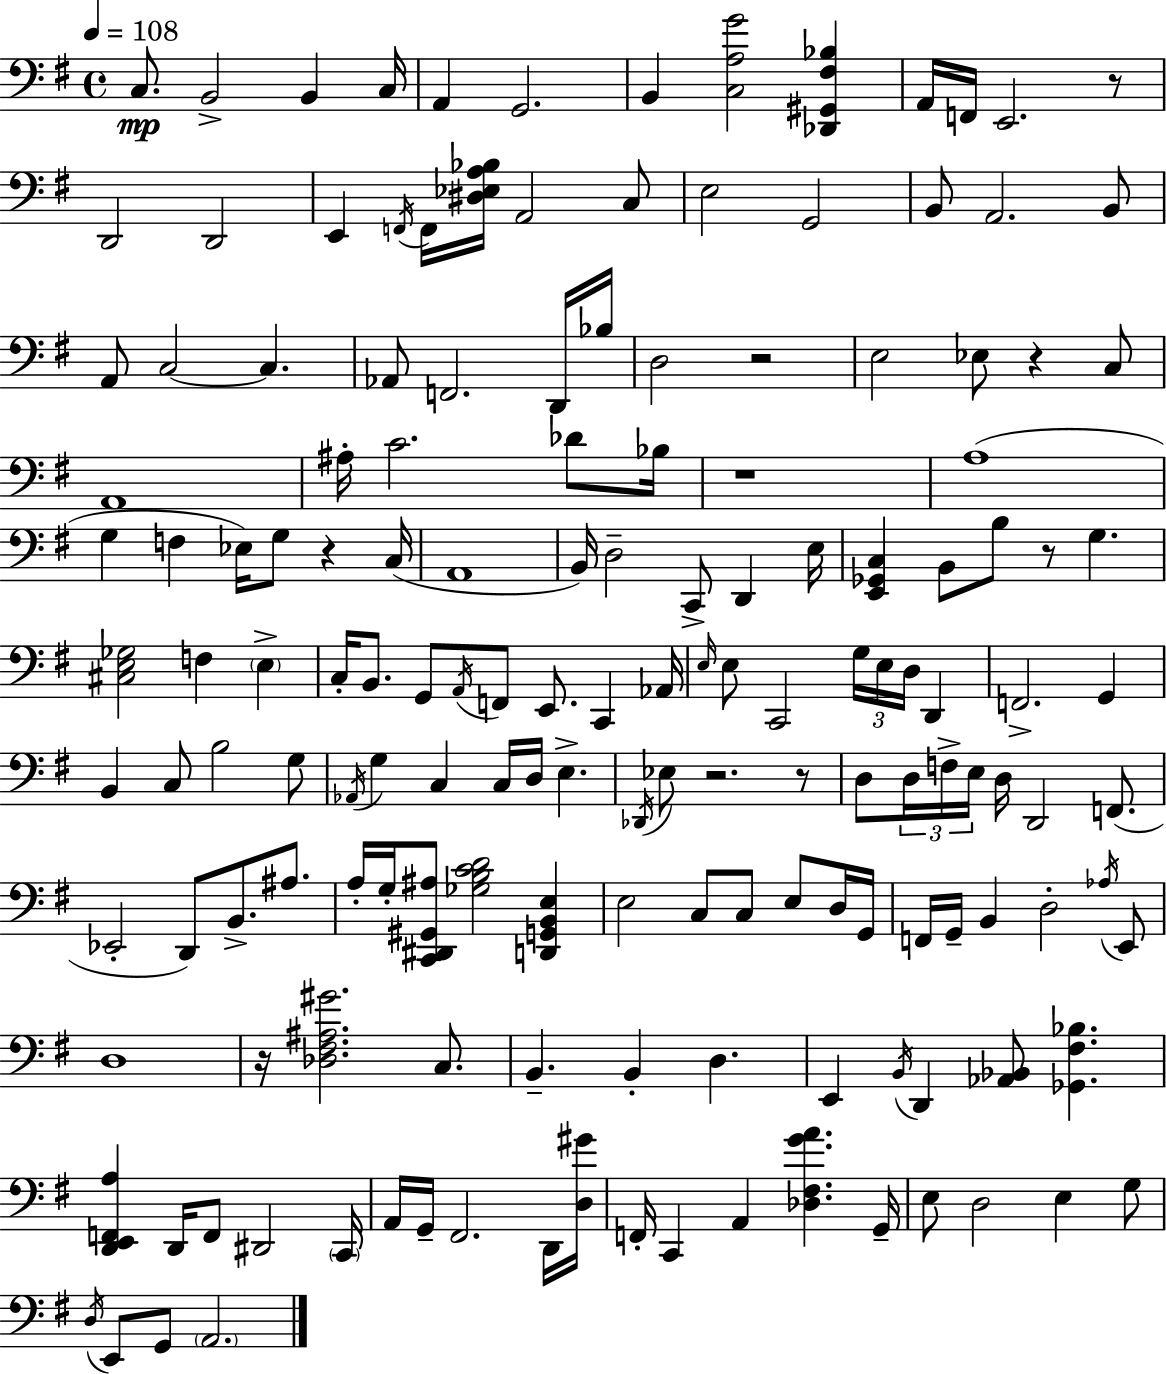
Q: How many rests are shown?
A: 9